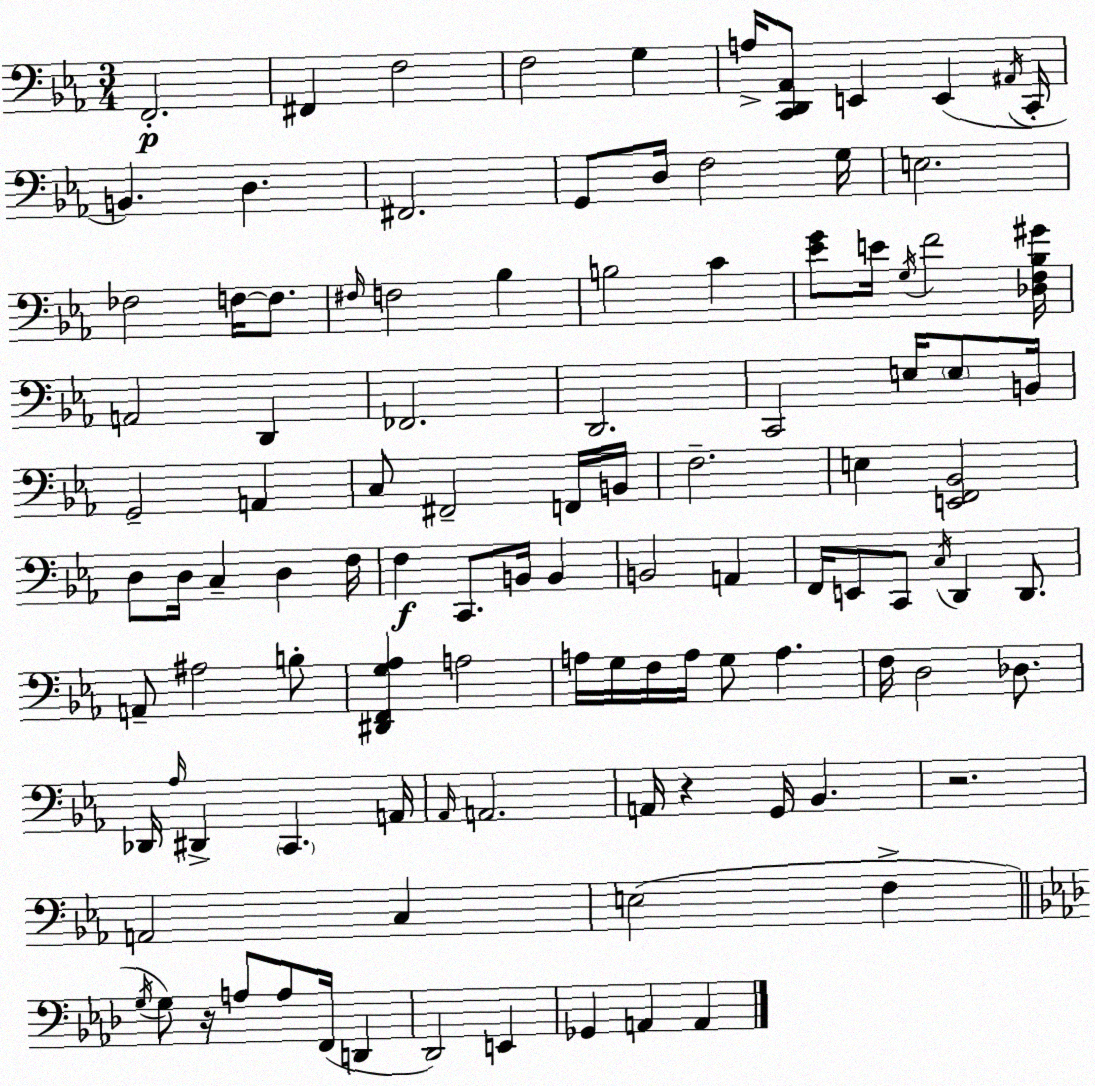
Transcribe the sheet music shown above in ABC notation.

X:1
T:
M:3/4
L:1/8
K:Eb clef=bass
!p!.F,,6 | ^F,,2 =F,4 | F,4 G,2 | !accent!=A,/2 [C,,D,,_A,,] =E,,2 (=E,,2 {/^A,,/2} .C,,/2 |
=B,,3) D,3 | ^F,,6 | G,, D,/2 F,4 G,/2 | =E,6 |
_F,4 =F,/2- =F,3/2 | {^F,/2} =F,4 B,2 | =B,4 C2 | [EG] =E/2 {/G,/2} F4 [_D,F,B,^G]/2 |
=A,,4 D,,2 | _F,,6 | D,,6 | C,,4 =E,/2 =E, =B,,/2 |
!tenuto!G,,4 =A,,2 | C, !tenuto!^F,,4 =F,,/2 =B,,/2 | !tenuto!F,6 | =E,2 [=E,,F,,B,,]4 |
D, D,/2 !tenuto!C,2 D,2 F,/2 | !f!F,2 C,,3/2 =B,,/2 =B,,2 | =B,,4 =A,,2 | F,,/2 =E,, C,, {/C,/2} D,,2 D,,3/2 |
!tenuto!=A,, ^A,4 .=B, | [^D,,F,,G,A,]2 =A,4 | =A,/2 G,/2 F,/2 =A,/2 G, =A,3 | F,/2 D,4 _D,3/2 |
_D,,/2 {A,/2} !accent!^D,,2 C,,3 =A,,/2 | {A,,/2} =A,,6 | =A,,/2 z2 G,,/2 B,,3 | z6 |
=A,,4 C,2 | (=E,4 !accent!F,2 ||
K:Ab clef=bass
{/G,/2} G,) z/2 =A, =A, (F,,/2 =D,,2 | D,,4) =E,,2 | _G,,2 =A,,2 =A,,2 |]